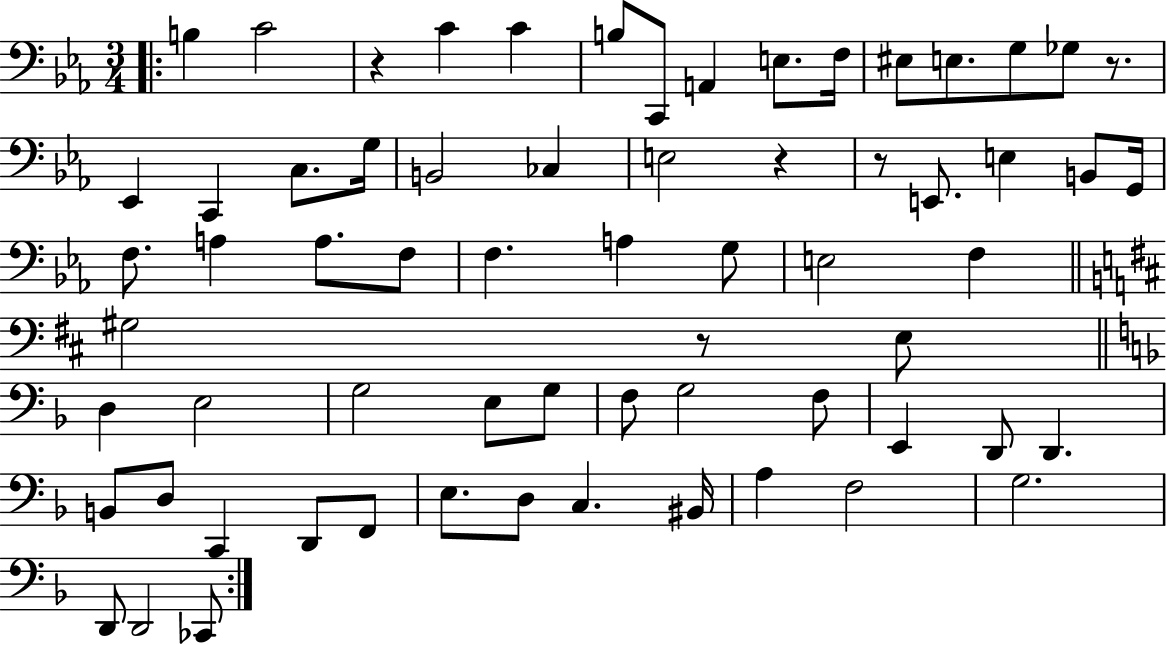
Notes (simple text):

B3/q C4/h R/q C4/q C4/q B3/e C2/e A2/q E3/e. F3/s E#3/e E3/e. G3/e Gb3/e R/e. Eb2/q C2/q C3/e. G3/s B2/h Cb3/q E3/h R/q R/e E2/e. E3/q B2/e G2/s F3/e. A3/q A3/e. F3/e F3/q. A3/q G3/e E3/h F3/q G#3/h R/e E3/e D3/q E3/h G3/h E3/e G3/e F3/e G3/h F3/e E2/q D2/e D2/q. B2/e D3/e C2/q D2/e F2/e E3/e. D3/e C3/q. B#2/s A3/q F3/h G3/h. D2/e D2/h Cb2/e